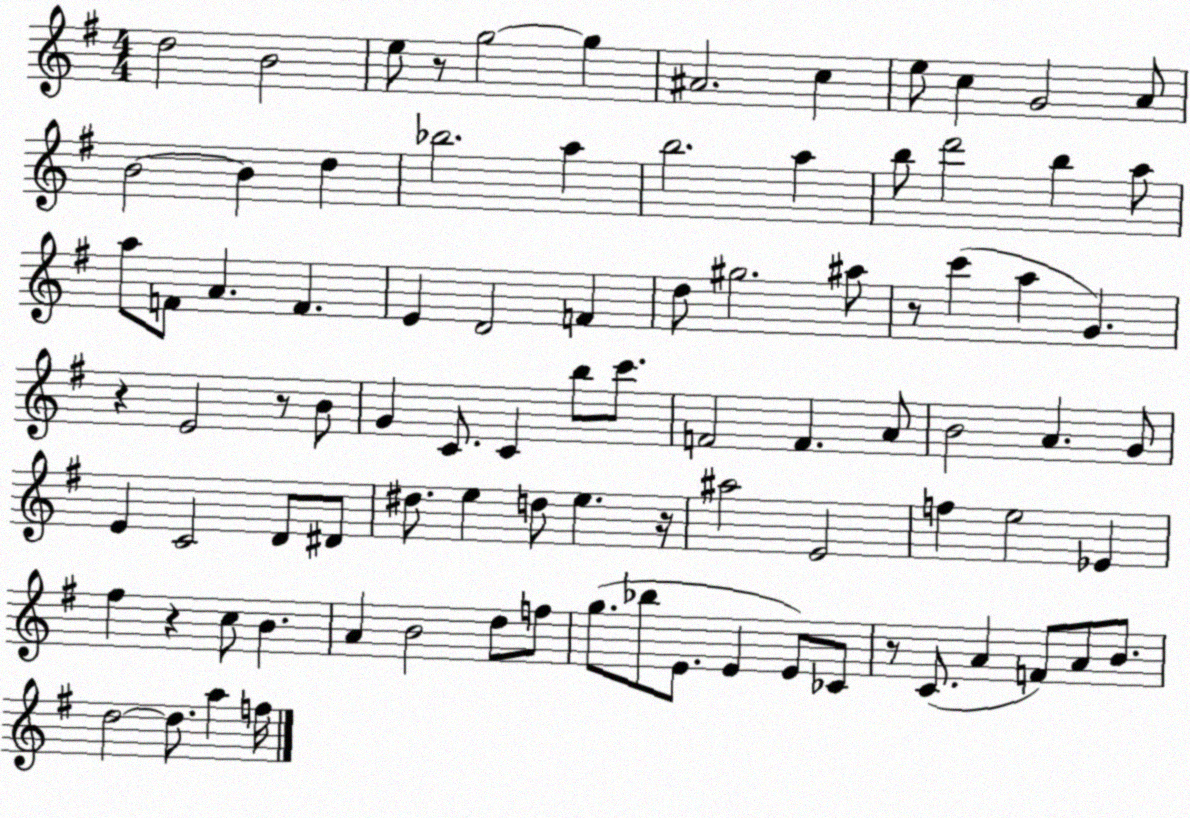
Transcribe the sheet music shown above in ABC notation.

X:1
T:
M:4/4
L:1/8
K:G
d4 B4 | e z g4- g2 | ^A6 c2 | e c2 G4 A |
B4- B2 d2 | _b6 a2 | b6 a2 | b d'4 b2 a |
a =F A3 =F3 | E2 D4 =F2 | d ^g6 ^a | z (c'2 a2 G3) |
z2 E4 z B | G2 C3/2 C2 b c'3/2 | =F4 =F3 A | B4 A3 G |
E2 C4 D ^D | ^d3/2 e2 =d e3 z/2 | ^a4 E4 | =f2 e4 _E2 |
f2 z2 c B3 | A2 B4 d =f | (g3/2 _b E3/2 E2 E) _C | z (C3/2 A2 =F) A B3/2 |
d4- d3/2 a2 =f/2 |]